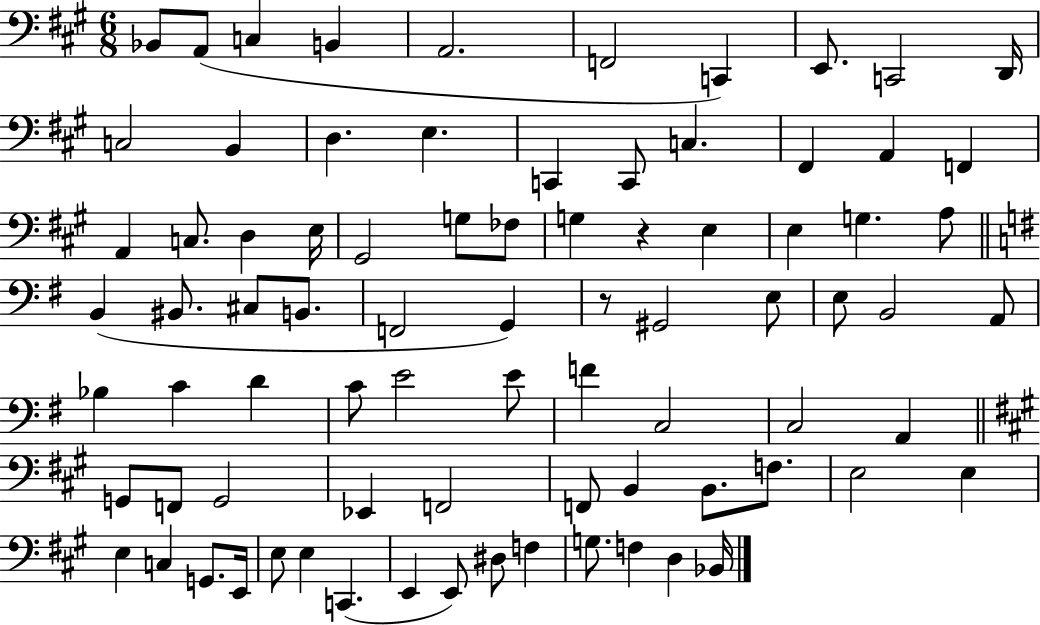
Bb2/e A2/e C3/q B2/q A2/h. F2/h C2/q E2/e. C2/h D2/s C3/h B2/q D3/q. E3/q. C2/q C2/e C3/q. F#2/q A2/q F2/q A2/q C3/e. D3/q E3/s G#2/h G3/e Fb3/e G3/q R/q E3/q E3/q G3/q. A3/e B2/q B#2/e. C#3/e B2/e. F2/h G2/q R/e G#2/h E3/e E3/e B2/h A2/e Bb3/q C4/q D4/q C4/e E4/h E4/e F4/q C3/h C3/h A2/q G2/e F2/e G2/h Eb2/q F2/h F2/e B2/q B2/e. F3/e. E3/h E3/q E3/q C3/q G2/e. E2/s E3/e E3/q C2/q. E2/q E2/e D#3/e F3/q G3/e. F3/q D3/q Bb2/s